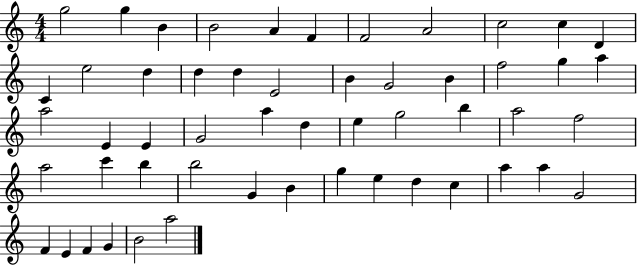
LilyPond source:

{
  \clef treble
  \numericTimeSignature
  \time 4/4
  \key c \major
  g''2 g''4 b'4 | b'2 a'4 f'4 | f'2 a'2 | c''2 c''4 d'4 | \break c'4 e''2 d''4 | d''4 d''4 e'2 | b'4 g'2 b'4 | f''2 g''4 a''4 | \break a''2 e'4 e'4 | g'2 a''4 d''4 | e''4 g''2 b''4 | a''2 f''2 | \break a''2 c'''4 b''4 | b''2 g'4 b'4 | g''4 e''4 d''4 c''4 | a''4 a''4 g'2 | \break f'4 e'4 f'4 g'4 | b'2 a''2 | \bar "|."
}